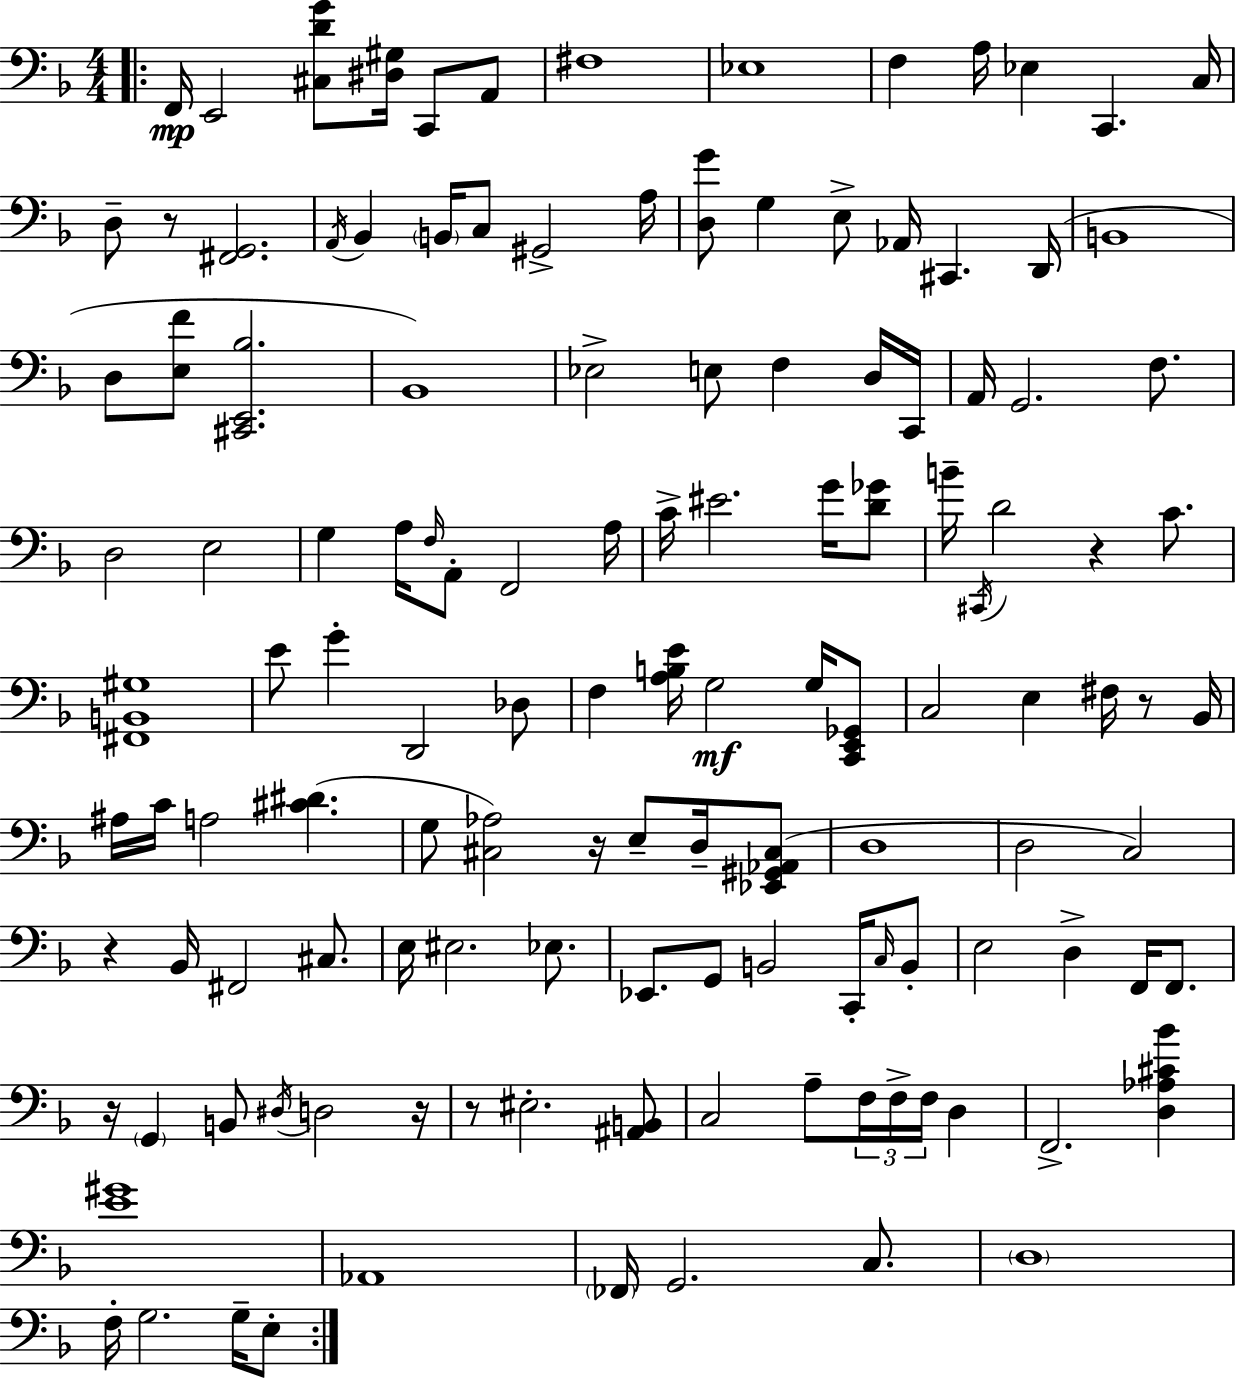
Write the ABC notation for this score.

X:1
T:
M:4/4
L:1/8
K:F clef=bass
|: !mp!F,,/2 E,,4 [^C,DG] [^D,^G,]/2 =C,, A,, | ^F,8 | _E,8 | F,2 A,/2 _E,2 C,,3 C,/2 |
!tenuto!D, z [^F,,G,,]6 | {/A,,/2} B,,2 =B,,/2 C, !accent!^G,,4 A,/2 | [D,G] G,2 !accent!E, _A,,/2 ^C,,3 (D,,/2 | =B,,8 |
D, [E,F] [^C,,E,,B,]6 | B,,8) | !accent!_E,4 =E, F,2 D,/2 C,,/2 | A,,/2 G,,6 F,3/2 |
D,4 E,4 | G,2 A,/2 {F,/2} .A,, F,,4 A,/2 | !accent!C/2 ^E6 G/2 [D_G] | !tenuto!=B/2 {/^C,,/2} D4 z2 =C3/2 |
[^F,,=B,,^G,]8 | E .G2 D,,4 _D, | F,2 [A,=B,E]/2 !mf!G,4 G,/2 [C,,E,,_G,,] | C,4 E,2 ^F,/2 z B,,/2 |
^A,/2 C/2 =A,4 ([^C^D]3 | G, [^C,_A,]4) z/2 !tenuto!E, !tenuto!D,/2 ([_E,,^G,,_A,,^C,] | D,8 | D,4 C,4) |
z2 B,,/2 ^F,,4 ^C,3/2 | E,/2 ^E,6 _E,3/2 | _E,,3/2 G,, =B,,4 .C,,/2 {C,/2} .=B,, | E,4 !accent!D,2 F,,/2 F,,3/2 |
z/2 G,,2 =B,, {/^D,/2} =D,4 z/2 | z .^E,6 [^A,,=B,,] | C,4 !tenuto!A, (3F,/2 !accent!F,/2 F,/2 D,2 | !accent!F,,6 [D,_A,^CB]2 |
[E^G]8 | _A,,8 | _F,,/2 G,,6 C,3/2 | D,8 |
.F,/2 G,6 !tenuto!G,/2 .E, :|